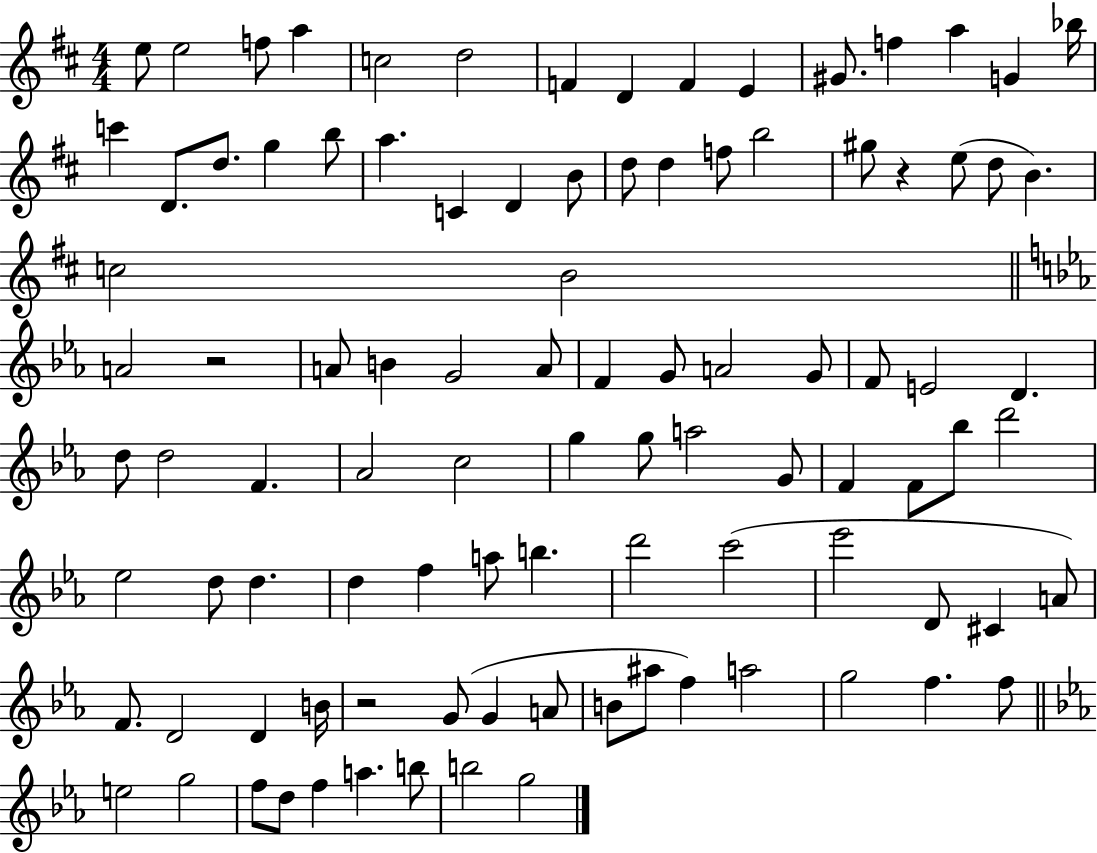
E5/e E5/h F5/e A5/q C5/h D5/h F4/q D4/q F4/q E4/q G#4/e. F5/q A5/q G4/q Bb5/s C6/q D4/e. D5/e. G5/q B5/e A5/q. C4/q D4/q B4/e D5/e D5/q F5/e B5/h G#5/e R/q E5/e D5/e B4/q. C5/h B4/h A4/h R/h A4/e B4/q G4/h A4/e F4/q G4/e A4/h G4/e F4/e E4/h D4/q. D5/e D5/h F4/q. Ab4/h C5/h G5/q G5/e A5/h G4/e F4/q F4/e Bb5/e D6/h Eb5/h D5/e D5/q. D5/q F5/q A5/e B5/q. D6/h C6/h Eb6/h D4/e C#4/q A4/e F4/e. D4/h D4/q B4/s R/h G4/e G4/q A4/e B4/e A#5/e F5/q A5/h G5/h F5/q. F5/e E5/h G5/h F5/e D5/e F5/q A5/q. B5/e B5/h G5/h